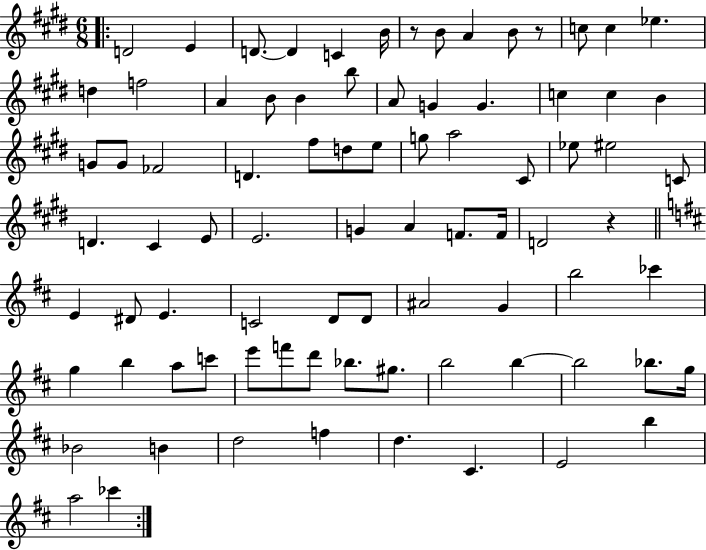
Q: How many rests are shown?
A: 3